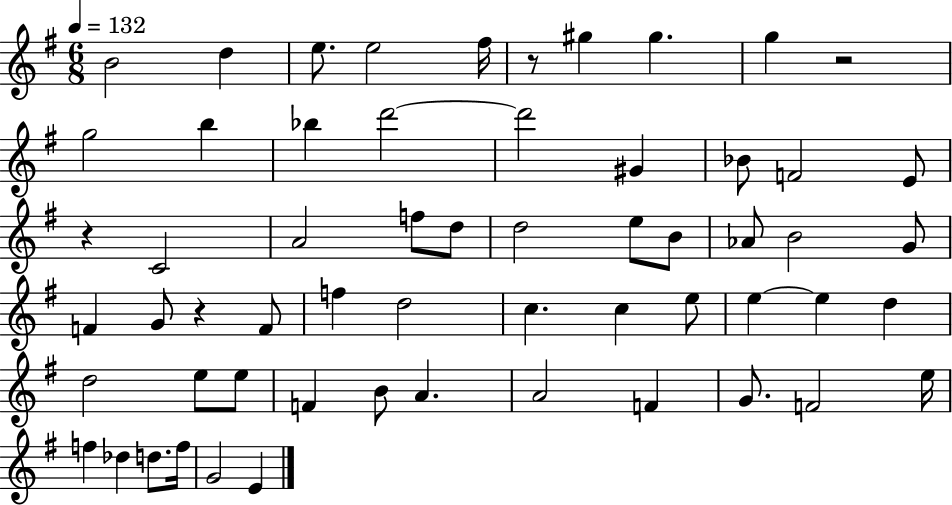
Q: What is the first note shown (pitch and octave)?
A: B4